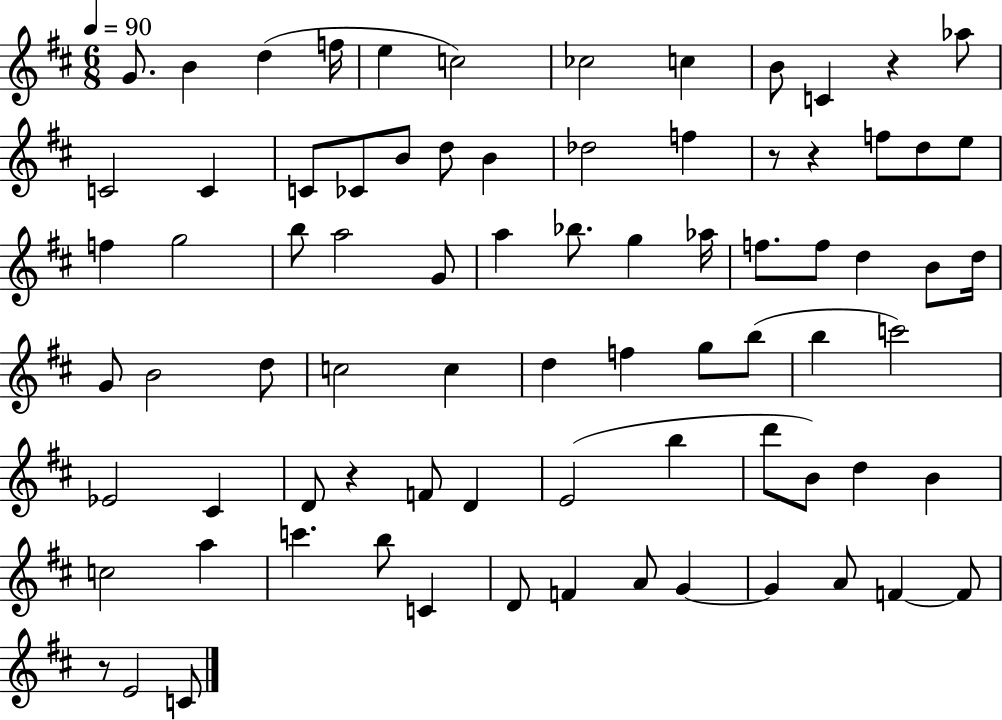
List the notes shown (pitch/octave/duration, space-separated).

G4/e. B4/q D5/q F5/s E5/q C5/h Cb5/h C5/q B4/e C4/q R/q Ab5/e C4/h C4/q C4/e Cb4/e B4/e D5/e B4/q Db5/h F5/q R/e R/q F5/e D5/e E5/e F5/q G5/h B5/e A5/h G4/e A5/q Bb5/e. G5/q Ab5/s F5/e. F5/e D5/q B4/e D5/s G4/e B4/h D5/e C5/h C5/q D5/q F5/q G5/e B5/e B5/q C6/h Eb4/h C#4/q D4/e R/q F4/e D4/q E4/h B5/q D6/e B4/e D5/q B4/q C5/h A5/q C6/q. B5/e C4/q D4/e F4/q A4/e G4/q G4/q A4/e F4/q F4/e R/e E4/h C4/e